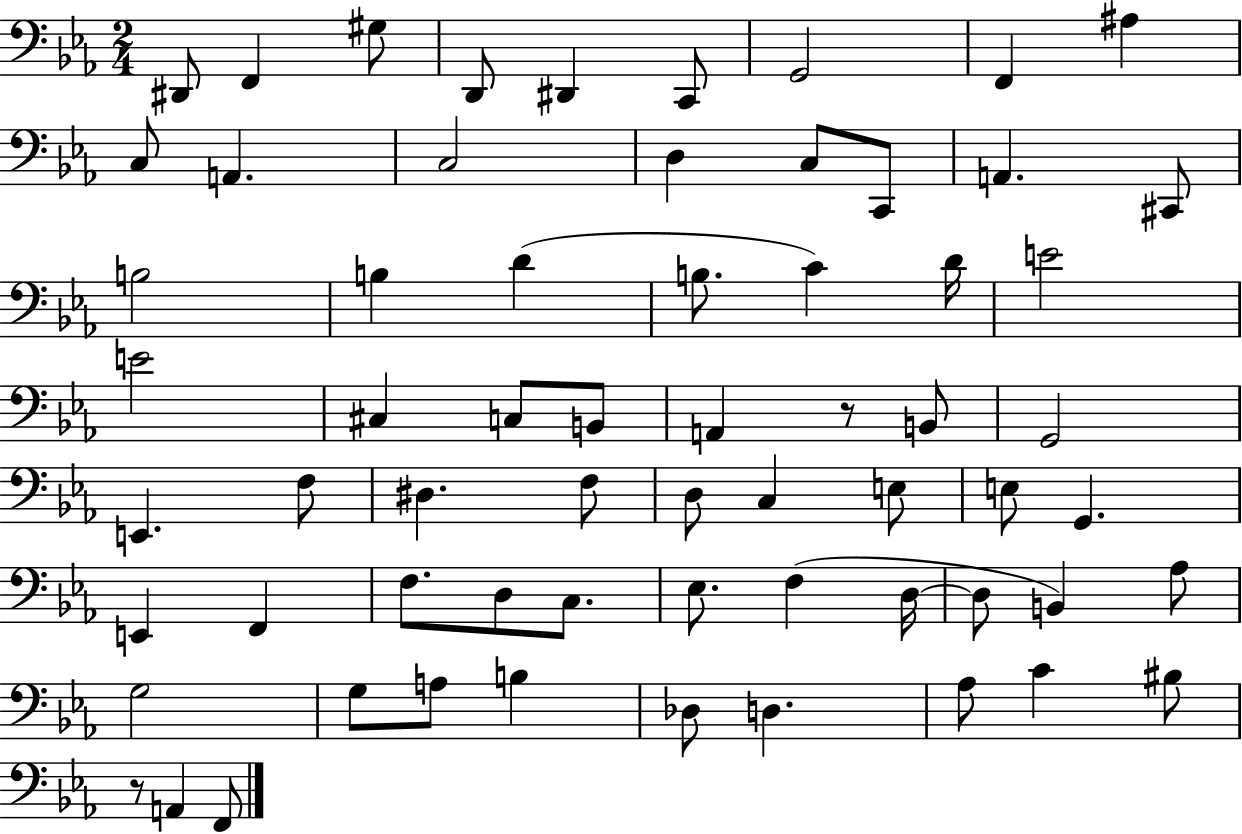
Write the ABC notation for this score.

X:1
T:
M:2/4
L:1/8
K:Eb clef=bass
^D,, F,,2 ^G, | D,, ^D,,2 C,, | G,,4 | F,,2 ^A,2 |
C, =A,,3 | C,4 | D,2 C, C,, | =A,,3 ^C,, |
=B,4 | =B,2 (D2 | =B,3/2 C2) D/2 | =E4 |
=E4 | ^C,2 =C, =B,, | =A,,2 z =B,, | G,,4 |
=E,,3 F, | ^D,3 F, | D, C,2 =E, | =E, G,,3 |
=E,,2 F,,2 | F,3/2 D, C,3/2 | E,3/2 (F,2 D,/2- | D, =B,,2) A, |
G,4 | G, =A, =B,2 | _D, =D,3 | A, C2 ^B, |
z =A,,2 F,, |]